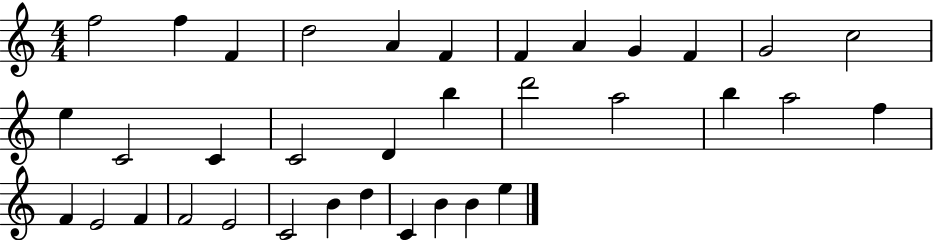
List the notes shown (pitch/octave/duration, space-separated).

F5/h F5/q F4/q D5/h A4/q F4/q F4/q A4/q G4/q F4/q G4/h C5/h E5/q C4/h C4/q C4/h D4/q B5/q D6/h A5/h B5/q A5/h F5/q F4/q E4/h F4/q F4/h E4/h C4/h B4/q D5/q C4/q B4/q B4/q E5/q